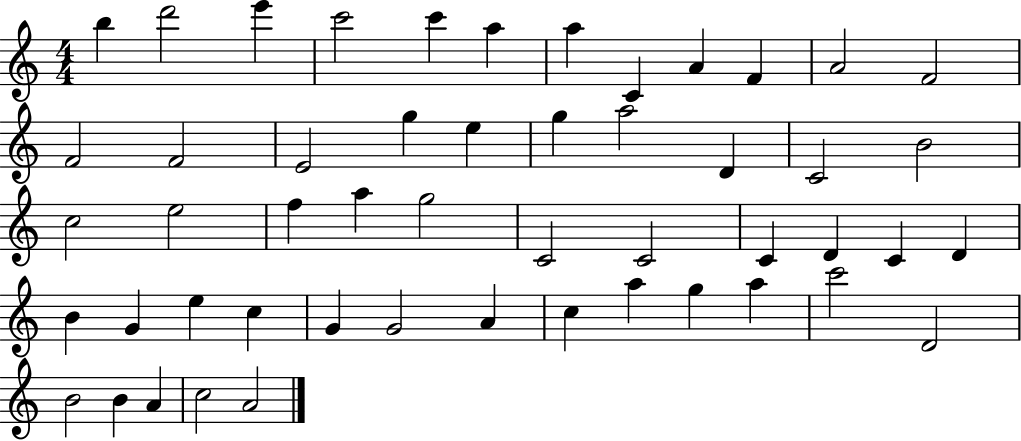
B5/q D6/h E6/q C6/h C6/q A5/q A5/q C4/q A4/q F4/q A4/h F4/h F4/h F4/h E4/h G5/q E5/q G5/q A5/h D4/q C4/h B4/h C5/h E5/h F5/q A5/q G5/h C4/h C4/h C4/q D4/q C4/q D4/q B4/q G4/q E5/q C5/q G4/q G4/h A4/q C5/q A5/q G5/q A5/q C6/h D4/h B4/h B4/q A4/q C5/h A4/h